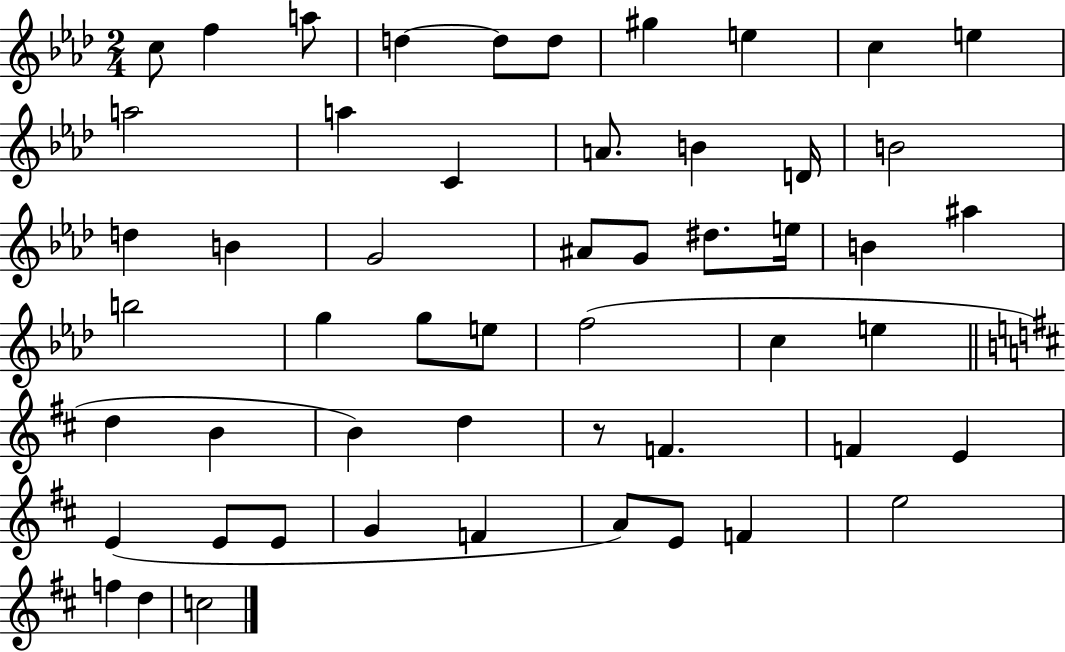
{
  \clef treble
  \numericTimeSignature
  \time 2/4
  \key aes \major
  c''8 f''4 a''8 | d''4~ d''8 d''8 | gis''4 e''4 | c''4 e''4 | \break a''2 | a''4 c'4 | a'8. b'4 d'16 | b'2 | \break d''4 b'4 | g'2 | ais'8 g'8 dis''8. e''16 | b'4 ais''4 | \break b''2 | g''4 g''8 e''8 | f''2( | c''4 e''4 | \break \bar "||" \break \key d \major d''4 b'4 | b'4) d''4 | r8 f'4. | f'4 e'4 | \break e'4( e'8 e'8 | g'4 f'4 | a'8) e'8 f'4 | e''2 | \break f''4 d''4 | c''2 | \bar "|."
}